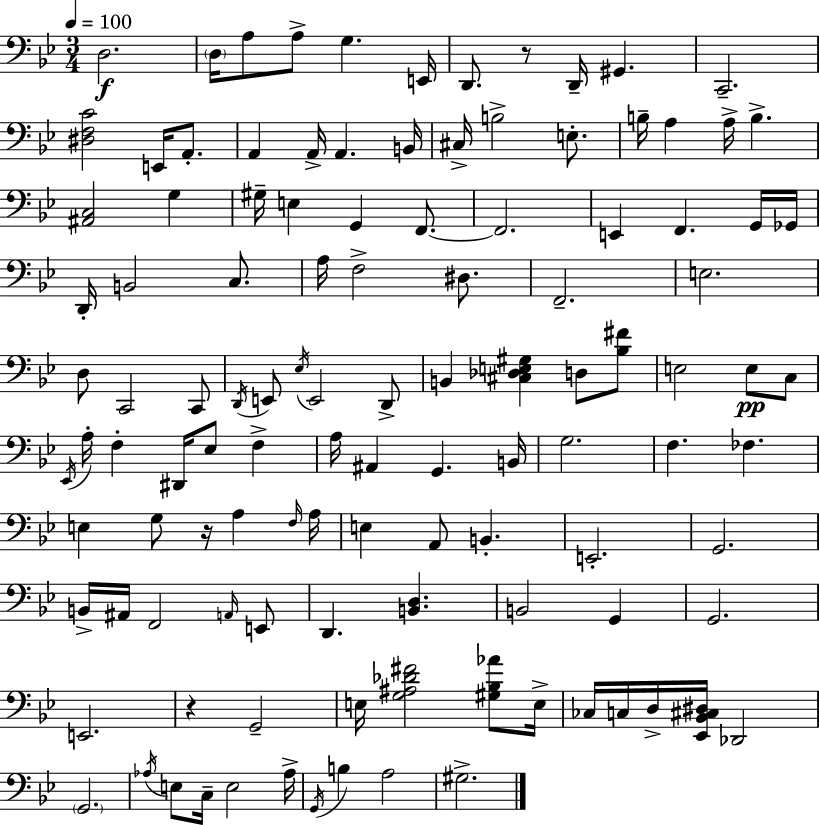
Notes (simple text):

D3/h. D3/s A3/e A3/e G3/q. E2/s D2/e. R/e D2/s G#2/q. C2/h. [D#3,F3,C4]/h E2/s A2/e. A2/q A2/s A2/q. B2/s C#3/s B3/h E3/e. B3/s A3/q A3/s B3/q. [A#2,C3]/h G3/q G#3/s E3/q G2/q F2/e. F2/h. E2/q F2/q. G2/s Gb2/s D2/s B2/h C3/e. A3/s F3/h D#3/e. F2/h. E3/h. D3/e C2/h C2/e {D2/s} E2/e {Eb3/s} E2/h D2/e B2/q [C#3,Db3,E3,G#3]/q D3/e [Bb3,F#4]/e E3/h E3/e C3/e {Eb2/s} A3/s F3/q D#2/s Eb3/e F3/q A3/s A#2/q G2/q. B2/s G3/h. F3/q. Fb3/q. E3/q G3/e R/s A3/q {F3/s} A3/s E3/q A2/e B2/q. E2/h. G2/h. B2/s A#2/s F2/h {A2/s} E2/e D2/q. [B2,D3]/q. B2/h G2/q G2/h. E2/h. R/q G2/h E3/s [G3,A#3,Db4,F#4]/h [G#3,Bb3,Ab4]/e E3/s Cb3/s C3/s D3/s [Eb2,Bb2,C#3,D#3]/s Db2/h G2/h. {Ab3/s} E3/e C3/s E3/h Ab3/s {G2/s} B3/q A3/h G#3/h.